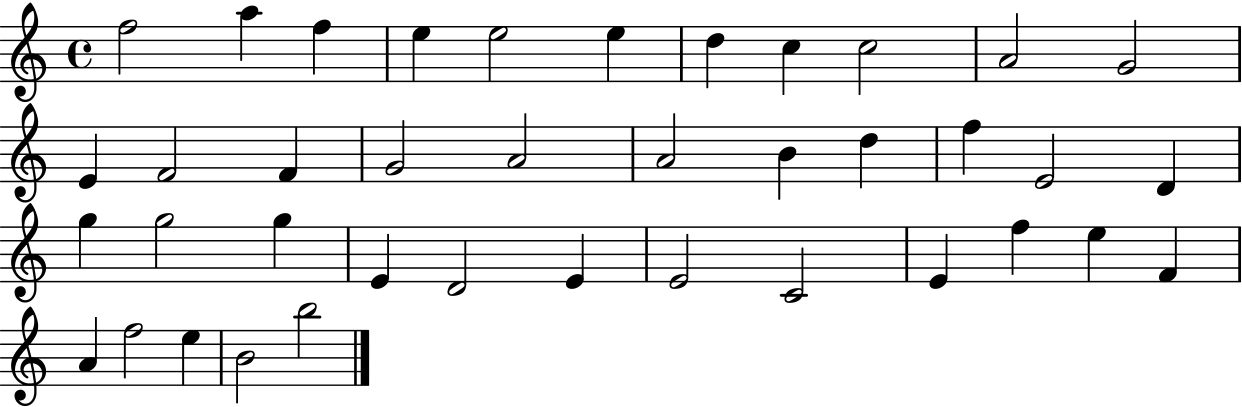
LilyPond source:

{
  \clef treble
  \time 4/4
  \defaultTimeSignature
  \key c \major
  f''2 a''4 f''4 | e''4 e''2 e''4 | d''4 c''4 c''2 | a'2 g'2 | \break e'4 f'2 f'4 | g'2 a'2 | a'2 b'4 d''4 | f''4 e'2 d'4 | \break g''4 g''2 g''4 | e'4 d'2 e'4 | e'2 c'2 | e'4 f''4 e''4 f'4 | \break a'4 f''2 e''4 | b'2 b''2 | \bar "|."
}